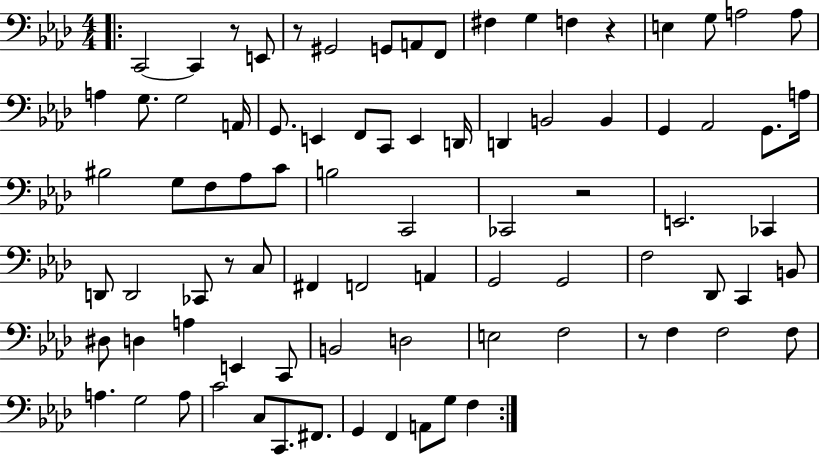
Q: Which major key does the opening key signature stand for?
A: Ab major